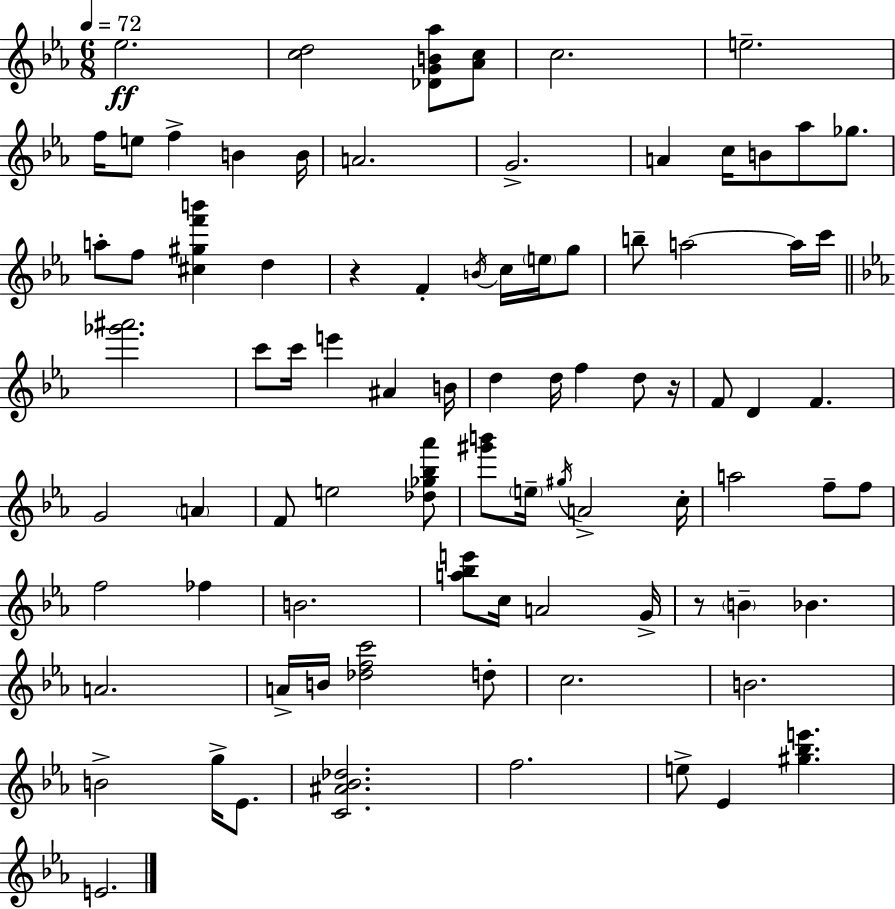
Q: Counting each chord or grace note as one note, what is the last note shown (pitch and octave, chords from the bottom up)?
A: E4